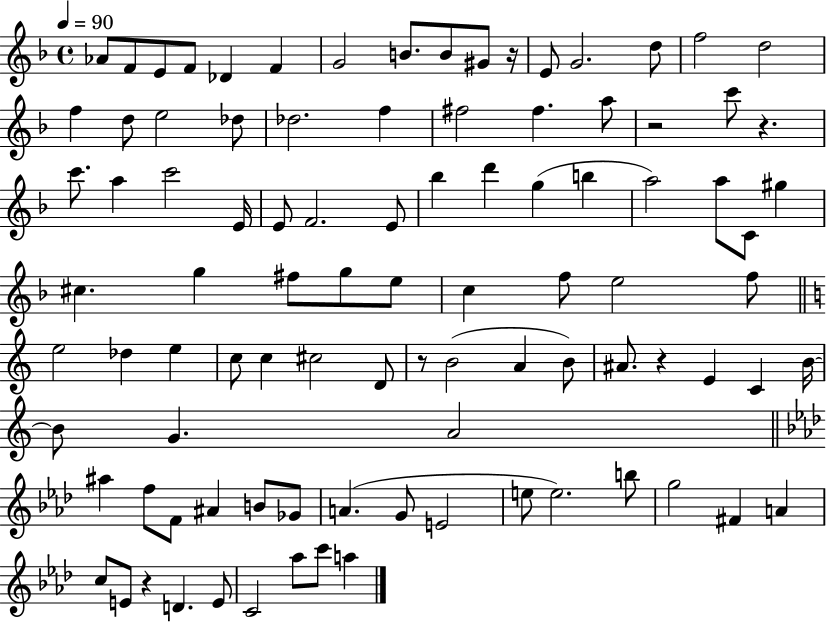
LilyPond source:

{
  \clef treble
  \time 4/4
  \defaultTimeSignature
  \key f \major
  \tempo 4 = 90
  aes'8 f'8 e'8 f'8 des'4 f'4 | g'2 b'8. b'8 gis'8 r16 | e'8 g'2. d''8 | f''2 d''2 | \break f''4 d''8 e''2 des''8 | des''2. f''4 | fis''2 fis''4. a''8 | r2 c'''8 r4. | \break c'''8. a''4 c'''2 e'16 | e'8 f'2. e'8 | bes''4 d'''4 g''4( b''4 | a''2) a''8 c'8 gis''4 | \break cis''4. g''4 fis''8 g''8 e''8 | c''4 f''8 e''2 f''8 | \bar "||" \break \key c \major e''2 des''4 e''4 | c''8 c''4 cis''2 d'8 | r8 b'2( a'4 b'8) | ais'8. r4 e'4 c'4 b'16~ | \break b'8 g'4. a'2 | \bar "||" \break \key f \minor ais''4 f''8 f'8 ais'4 b'8 ges'8 | a'4.( g'8 e'2 | e''8 e''2.) b''8 | g''2 fis'4 a'4 | \break c''8 e'8 r4 d'4. e'8 | c'2 aes''8 c'''8 a''4 | \bar "|."
}